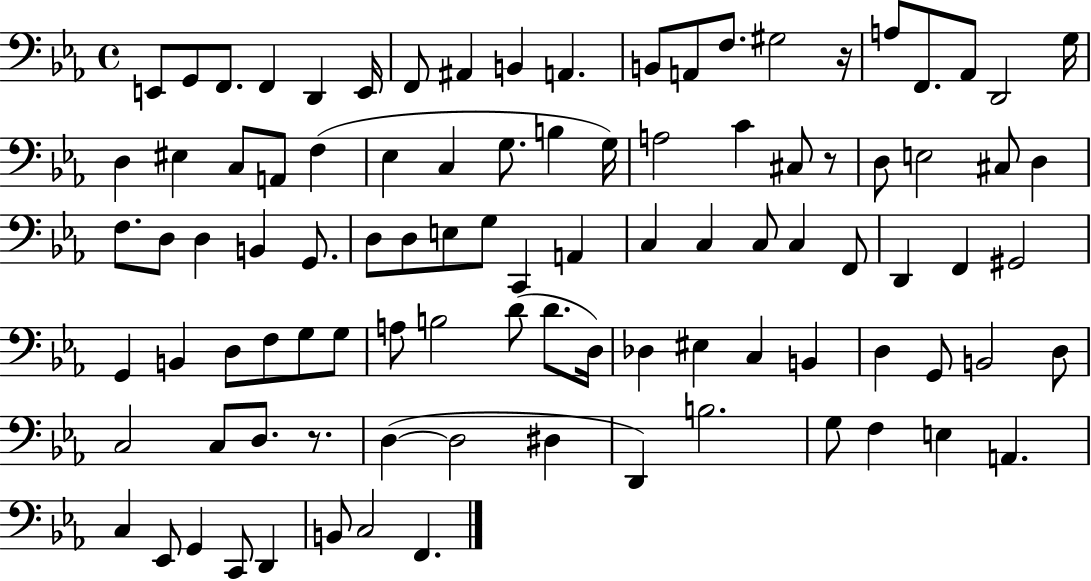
{
  \clef bass
  \time 4/4
  \defaultTimeSignature
  \key ees \major
  e,8 g,8 f,8. f,4 d,4 e,16 | f,8 ais,4 b,4 a,4. | b,8 a,8 f8. gis2 r16 | a8 f,8. aes,8 d,2 g16 | \break d4 eis4 c8 a,8 f4( | ees4 c4 g8. b4 g16) | a2 c'4 cis8 r8 | d8 e2 cis8 d4 | \break f8. d8 d4 b,4 g,8. | d8 d8 e8 g8 c,4 a,4 | c4 c4 c8 c4 f,8 | d,4 f,4 gis,2 | \break g,4 b,4 d8 f8 g8 g8 | a8 b2 d'8( d'8. d16) | des4 eis4 c4 b,4 | d4 g,8 b,2 d8 | \break c2 c8 d8. r8. | d4~( d2 dis4 | d,4) b2. | g8 f4 e4 a,4. | \break c4 ees,8 g,4 c,8 d,4 | b,8 c2 f,4. | \bar "|."
}